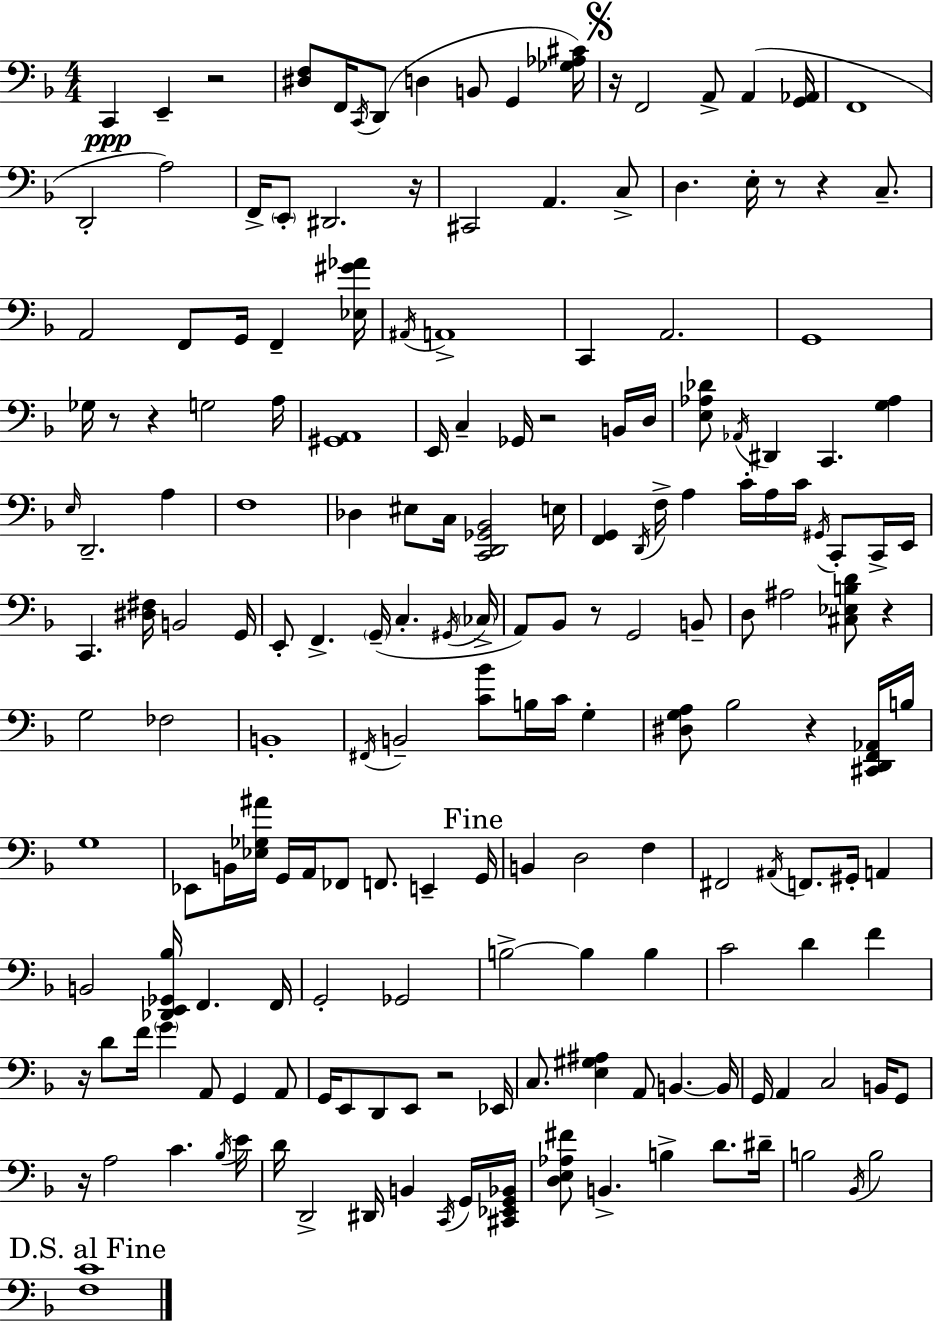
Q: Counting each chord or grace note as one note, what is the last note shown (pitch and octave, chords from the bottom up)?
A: [F3,C4]